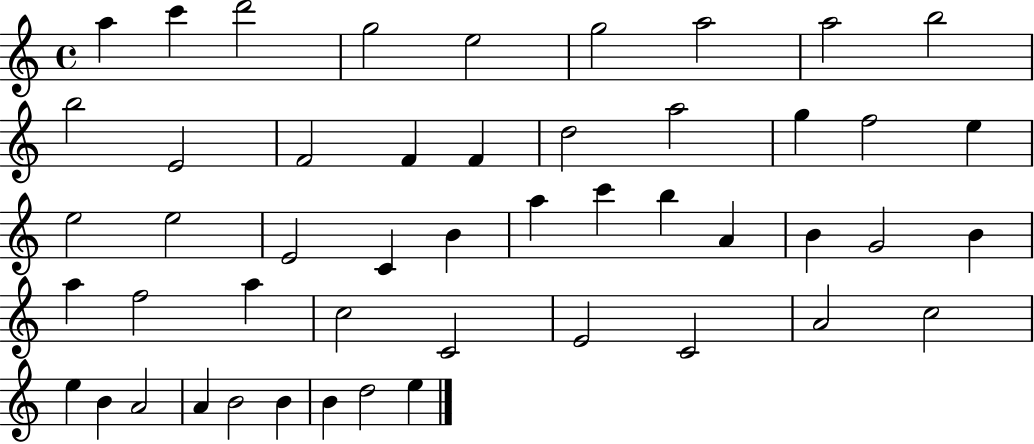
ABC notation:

X:1
T:
M:C
L:1/8
K:C
a2 c'2 d'4 | g4 e4 | g4 a4 | a4 b4 |
b4 E4 | F4 F2 F2 | d4 a4 | g2 f4 e2 |
e4 e4 | E4 C2 B2 | a2 c'2 b2 A2 | B2 G4 B2 |
a2 f4 a2 | c4 C4 | E4 C4 | A4 c4 |
e2 B2 A4 | A2 B4 B2 | B2 d4 e2 |]